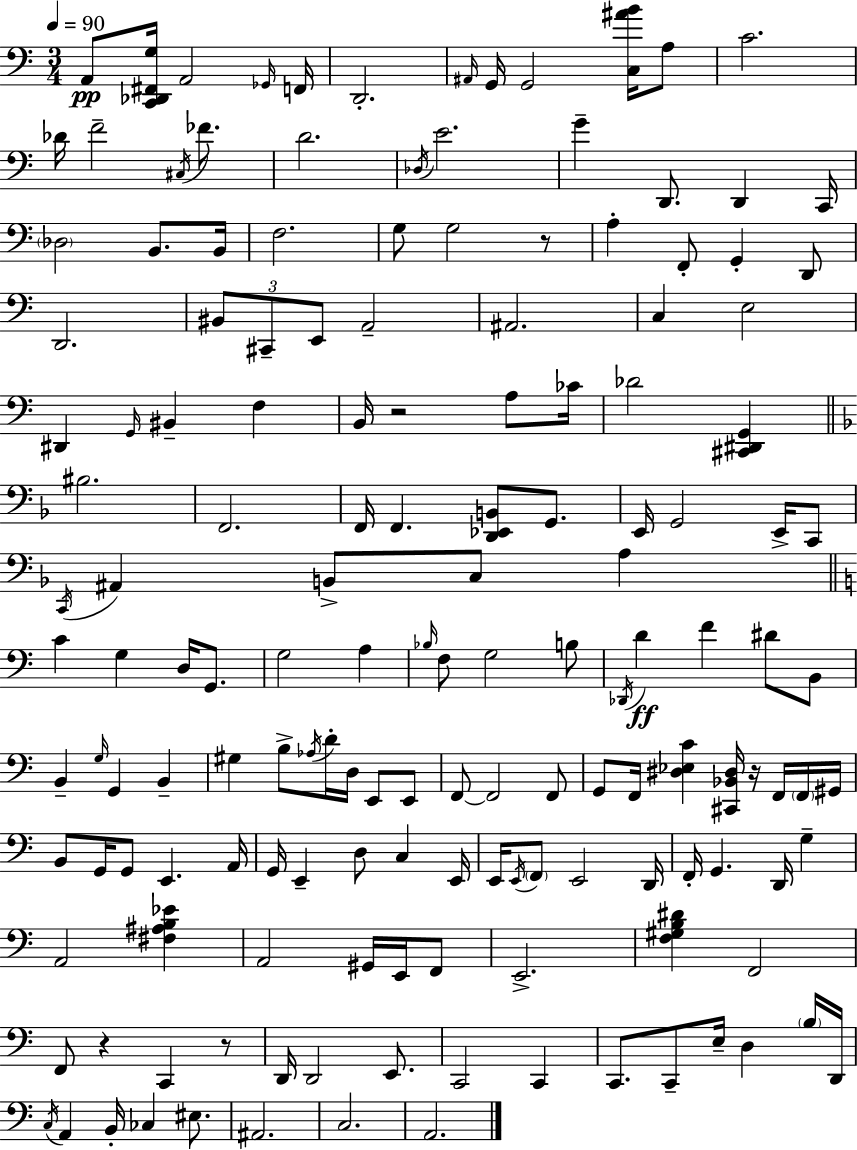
{
  \clef bass
  \numericTimeSignature
  \time 3/4
  \key a \minor
  \tempo 4 = 90
  a,8\pp <c, des, fis, g>16 a,2 \grace { ges,16 } f,16 | d,2.-. | \grace { ais,16 } g,16 g,2 <c ais' b'>16 a8 | c'2. | \break des'16 f'2-- \acciaccatura { cis16 } fes'8. | d'2. | \acciaccatura { des16 } e'2. | g'4-- d,8. d,4 c,16 | \break \parenthesize des2 b,8. b,16 | f2. | g8 g2 r8 | a4-. f,8-. g,4-. d,8 | \break d,2. | \tuplet 3/2 { bis,8 cis,8-- e,8 } a,2-- | ais,2. | c4 e2 | \break dis,4 \grace { g,16 } bis,4-- f4 | b,16 r2 a8 ces'16 | des'2 <cis, dis, g,>4 | \bar "||" \break \key d \minor bis2. | f,2. | f,16 f,4. <d, ees, b,>8 g,8. | e,16 g,2 e,16-> c,8 | \break \acciaccatura { c,16 } ais,4 b,8-> c8 a4 | \bar "||" \break \key c \major c'4 g4 d16 g,8. | g2 a4 | \grace { bes16 } f8 g2 b8 | \acciaccatura { des,16 }\ff d'4 f'4 dis'8 b,8 | \break b,4-- \grace { g16 } g,4 b,4-- | gis4 b8-> \acciaccatura { aes16 } d'16-. d16 e,8 e,8 | f,8~ f,2 f,8 | g,8 f,16 <dis ees c'>4 <cis, bes, dis>16 r16 f,16 \parenthesize f,16 gis,16 | \break b,8 g,16 g,8 e,4. a,16 | g,16 e,4-- d8 c4 e,16 | e,16 \acciaccatura { e,16 } \parenthesize f,8 e,2 d,16 | f,16-. g,4. d,16 g4-- | \break a,2 <fis ais b ees'>4 | a,2 gis,16 e,16 f,8 | e,2.-> | <f gis b dis'>4 f,2 | \break f,8 r4 c,4 r8 | d,16 d,2 e,8. | c,2 c,4 | c,8. c,8-- e16-- d4 \parenthesize b16 d,16 | \break \acciaccatura { c16 } a,4 b,16-. ces4 eis8. | ais,2. | c2. | a,2. | \break \bar "|."
}